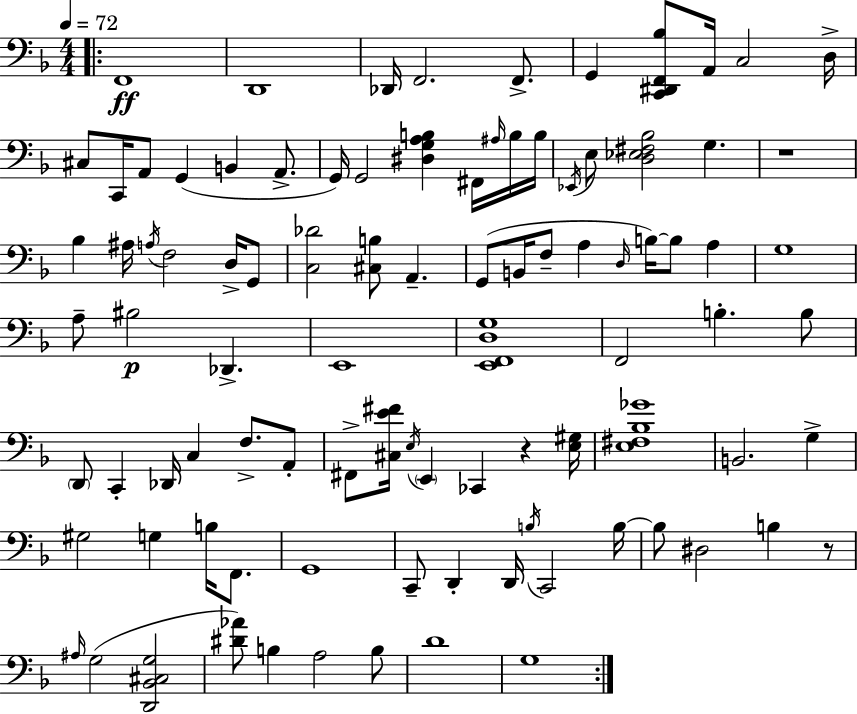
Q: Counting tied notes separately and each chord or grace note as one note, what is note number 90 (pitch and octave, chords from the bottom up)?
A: D4